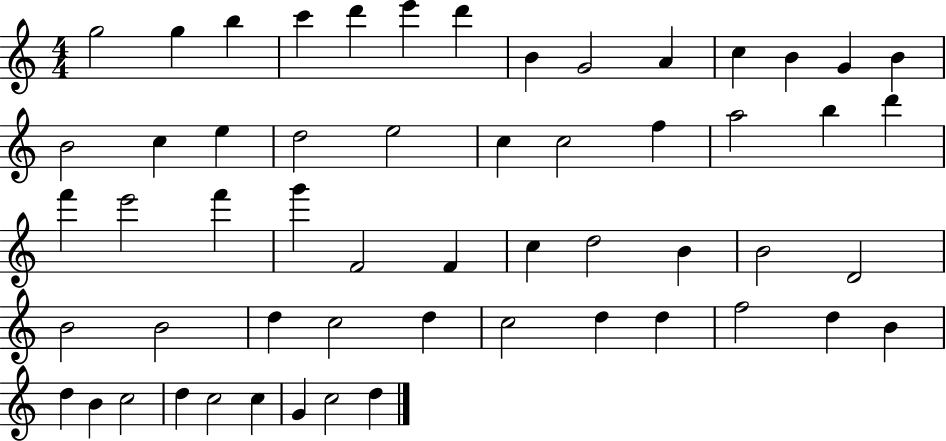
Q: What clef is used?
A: treble